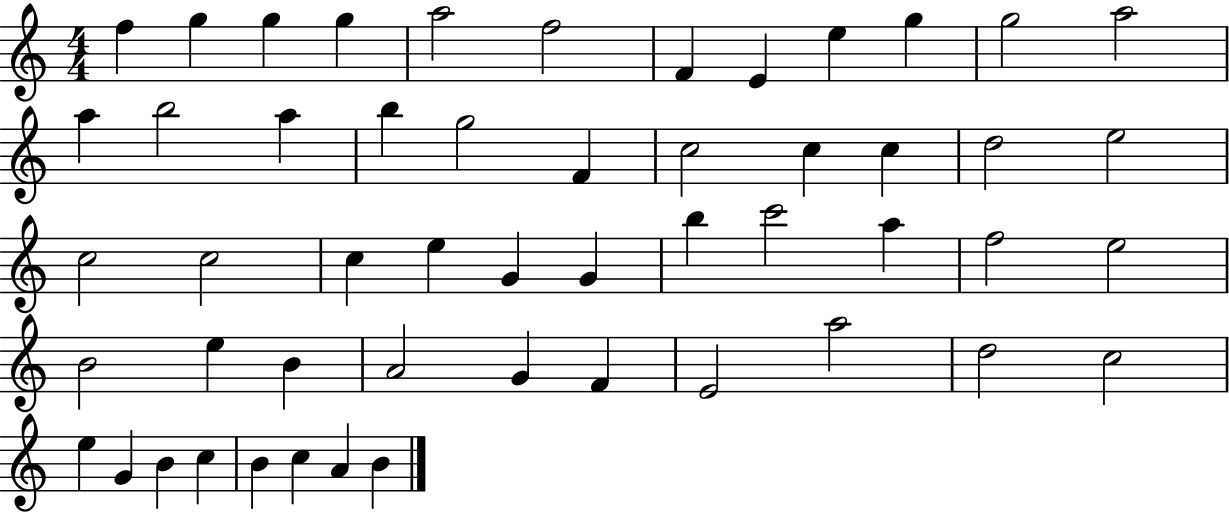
F5/q G5/q G5/q G5/q A5/h F5/h F4/q E4/q E5/q G5/q G5/h A5/h A5/q B5/h A5/q B5/q G5/h F4/q C5/h C5/q C5/q D5/h E5/h C5/h C5/h C5/q E5/q G4/q G4/q B5/q C6/h A5/q F5/h E5/h B4/h E5/q B4/q A4/h G4/q F4/q E4/h A5/h D5/h C5/h E5/q G4/q B4/q C5/q B4/q C5/q A4/q B4/q